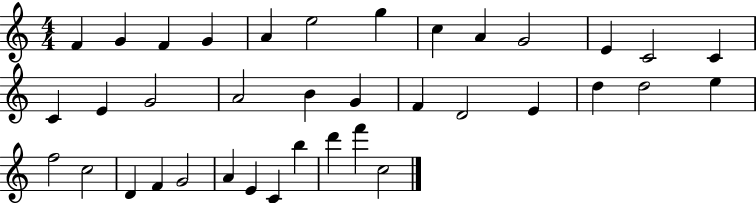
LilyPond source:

{
  \clef treble
  \numericTimeSignature
  \time 4/4
  \key c \major
  f'4 g'4 f'4 g'4 | a'4 e''2 g''4 | c''4 a'4 g'2 | e'4 c'2 c'4 | \break c'4 e'4 g'2 | a'2 b'4 g'4 | f'4 d'2 e'4 | d''4 d''2 e''4 | \break f''2 c''2 | d'4 f'4 g'2 | a'4 e'4 c'4 b''4 | d'''4 f'''4 c''2 | \break \bar "|."
}